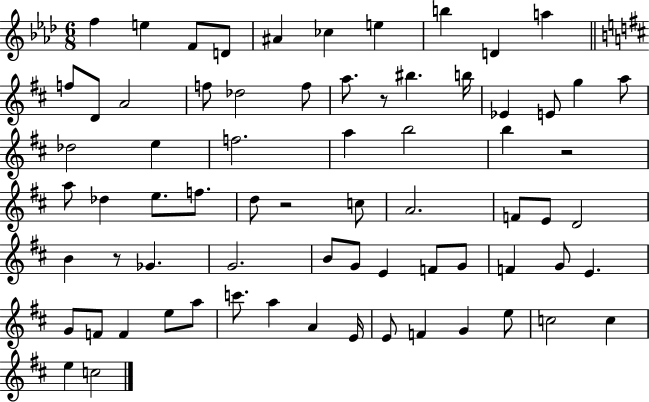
F5/q E5/q F4/e D4/e A#4/q Cb5/q E5/q B5/q D4/q A5/q F5/e D4/e A4/h F5/e Db5/h F5/e A5/e. R/e B#5/q. B5/s Eb4/q E4/e G5/q A5/e Db5/h E5/q F5/h. A5/q B5/h B5/q R/h A5/e Db5/q E5/e. F5/e. D5/e R/h C5/e A4/h. F4/e E4/e D4/h B4/q R/e Gb4/q. G4/h. B4/e G4/e E4/q F4/e G4/e F4/q G4/e E4/q. G4/e F4/e F4/q E5/e A5/e C6/e. A5/q A4/q E4/s E4/e F4/q G4/q E5/e C5/h C5/q E5/q C5/h